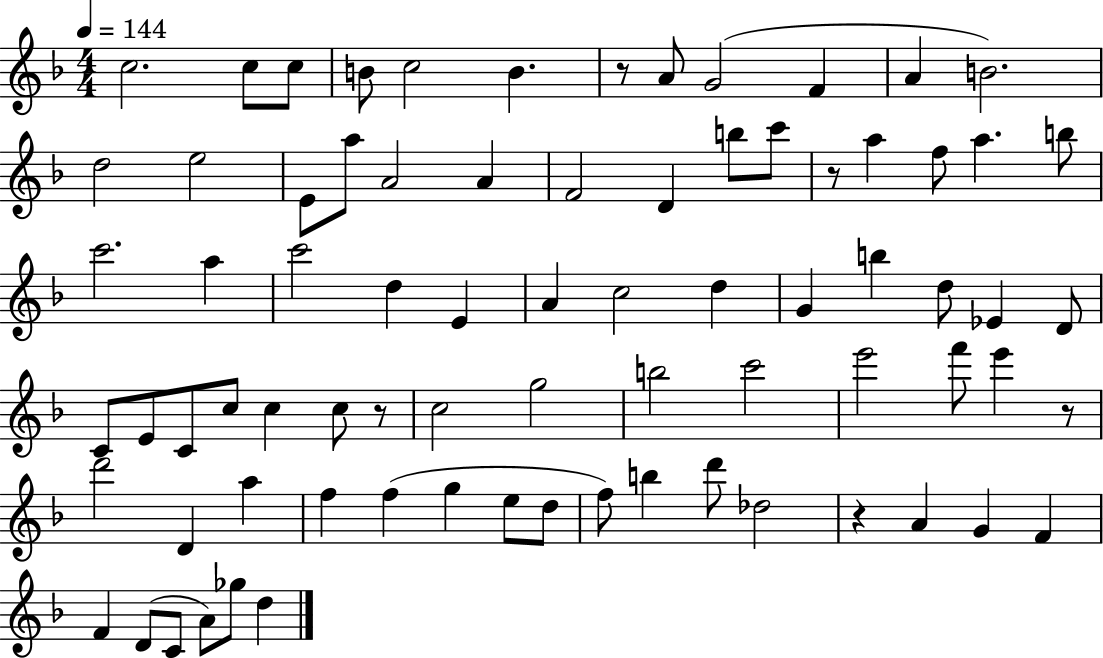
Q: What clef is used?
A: treble